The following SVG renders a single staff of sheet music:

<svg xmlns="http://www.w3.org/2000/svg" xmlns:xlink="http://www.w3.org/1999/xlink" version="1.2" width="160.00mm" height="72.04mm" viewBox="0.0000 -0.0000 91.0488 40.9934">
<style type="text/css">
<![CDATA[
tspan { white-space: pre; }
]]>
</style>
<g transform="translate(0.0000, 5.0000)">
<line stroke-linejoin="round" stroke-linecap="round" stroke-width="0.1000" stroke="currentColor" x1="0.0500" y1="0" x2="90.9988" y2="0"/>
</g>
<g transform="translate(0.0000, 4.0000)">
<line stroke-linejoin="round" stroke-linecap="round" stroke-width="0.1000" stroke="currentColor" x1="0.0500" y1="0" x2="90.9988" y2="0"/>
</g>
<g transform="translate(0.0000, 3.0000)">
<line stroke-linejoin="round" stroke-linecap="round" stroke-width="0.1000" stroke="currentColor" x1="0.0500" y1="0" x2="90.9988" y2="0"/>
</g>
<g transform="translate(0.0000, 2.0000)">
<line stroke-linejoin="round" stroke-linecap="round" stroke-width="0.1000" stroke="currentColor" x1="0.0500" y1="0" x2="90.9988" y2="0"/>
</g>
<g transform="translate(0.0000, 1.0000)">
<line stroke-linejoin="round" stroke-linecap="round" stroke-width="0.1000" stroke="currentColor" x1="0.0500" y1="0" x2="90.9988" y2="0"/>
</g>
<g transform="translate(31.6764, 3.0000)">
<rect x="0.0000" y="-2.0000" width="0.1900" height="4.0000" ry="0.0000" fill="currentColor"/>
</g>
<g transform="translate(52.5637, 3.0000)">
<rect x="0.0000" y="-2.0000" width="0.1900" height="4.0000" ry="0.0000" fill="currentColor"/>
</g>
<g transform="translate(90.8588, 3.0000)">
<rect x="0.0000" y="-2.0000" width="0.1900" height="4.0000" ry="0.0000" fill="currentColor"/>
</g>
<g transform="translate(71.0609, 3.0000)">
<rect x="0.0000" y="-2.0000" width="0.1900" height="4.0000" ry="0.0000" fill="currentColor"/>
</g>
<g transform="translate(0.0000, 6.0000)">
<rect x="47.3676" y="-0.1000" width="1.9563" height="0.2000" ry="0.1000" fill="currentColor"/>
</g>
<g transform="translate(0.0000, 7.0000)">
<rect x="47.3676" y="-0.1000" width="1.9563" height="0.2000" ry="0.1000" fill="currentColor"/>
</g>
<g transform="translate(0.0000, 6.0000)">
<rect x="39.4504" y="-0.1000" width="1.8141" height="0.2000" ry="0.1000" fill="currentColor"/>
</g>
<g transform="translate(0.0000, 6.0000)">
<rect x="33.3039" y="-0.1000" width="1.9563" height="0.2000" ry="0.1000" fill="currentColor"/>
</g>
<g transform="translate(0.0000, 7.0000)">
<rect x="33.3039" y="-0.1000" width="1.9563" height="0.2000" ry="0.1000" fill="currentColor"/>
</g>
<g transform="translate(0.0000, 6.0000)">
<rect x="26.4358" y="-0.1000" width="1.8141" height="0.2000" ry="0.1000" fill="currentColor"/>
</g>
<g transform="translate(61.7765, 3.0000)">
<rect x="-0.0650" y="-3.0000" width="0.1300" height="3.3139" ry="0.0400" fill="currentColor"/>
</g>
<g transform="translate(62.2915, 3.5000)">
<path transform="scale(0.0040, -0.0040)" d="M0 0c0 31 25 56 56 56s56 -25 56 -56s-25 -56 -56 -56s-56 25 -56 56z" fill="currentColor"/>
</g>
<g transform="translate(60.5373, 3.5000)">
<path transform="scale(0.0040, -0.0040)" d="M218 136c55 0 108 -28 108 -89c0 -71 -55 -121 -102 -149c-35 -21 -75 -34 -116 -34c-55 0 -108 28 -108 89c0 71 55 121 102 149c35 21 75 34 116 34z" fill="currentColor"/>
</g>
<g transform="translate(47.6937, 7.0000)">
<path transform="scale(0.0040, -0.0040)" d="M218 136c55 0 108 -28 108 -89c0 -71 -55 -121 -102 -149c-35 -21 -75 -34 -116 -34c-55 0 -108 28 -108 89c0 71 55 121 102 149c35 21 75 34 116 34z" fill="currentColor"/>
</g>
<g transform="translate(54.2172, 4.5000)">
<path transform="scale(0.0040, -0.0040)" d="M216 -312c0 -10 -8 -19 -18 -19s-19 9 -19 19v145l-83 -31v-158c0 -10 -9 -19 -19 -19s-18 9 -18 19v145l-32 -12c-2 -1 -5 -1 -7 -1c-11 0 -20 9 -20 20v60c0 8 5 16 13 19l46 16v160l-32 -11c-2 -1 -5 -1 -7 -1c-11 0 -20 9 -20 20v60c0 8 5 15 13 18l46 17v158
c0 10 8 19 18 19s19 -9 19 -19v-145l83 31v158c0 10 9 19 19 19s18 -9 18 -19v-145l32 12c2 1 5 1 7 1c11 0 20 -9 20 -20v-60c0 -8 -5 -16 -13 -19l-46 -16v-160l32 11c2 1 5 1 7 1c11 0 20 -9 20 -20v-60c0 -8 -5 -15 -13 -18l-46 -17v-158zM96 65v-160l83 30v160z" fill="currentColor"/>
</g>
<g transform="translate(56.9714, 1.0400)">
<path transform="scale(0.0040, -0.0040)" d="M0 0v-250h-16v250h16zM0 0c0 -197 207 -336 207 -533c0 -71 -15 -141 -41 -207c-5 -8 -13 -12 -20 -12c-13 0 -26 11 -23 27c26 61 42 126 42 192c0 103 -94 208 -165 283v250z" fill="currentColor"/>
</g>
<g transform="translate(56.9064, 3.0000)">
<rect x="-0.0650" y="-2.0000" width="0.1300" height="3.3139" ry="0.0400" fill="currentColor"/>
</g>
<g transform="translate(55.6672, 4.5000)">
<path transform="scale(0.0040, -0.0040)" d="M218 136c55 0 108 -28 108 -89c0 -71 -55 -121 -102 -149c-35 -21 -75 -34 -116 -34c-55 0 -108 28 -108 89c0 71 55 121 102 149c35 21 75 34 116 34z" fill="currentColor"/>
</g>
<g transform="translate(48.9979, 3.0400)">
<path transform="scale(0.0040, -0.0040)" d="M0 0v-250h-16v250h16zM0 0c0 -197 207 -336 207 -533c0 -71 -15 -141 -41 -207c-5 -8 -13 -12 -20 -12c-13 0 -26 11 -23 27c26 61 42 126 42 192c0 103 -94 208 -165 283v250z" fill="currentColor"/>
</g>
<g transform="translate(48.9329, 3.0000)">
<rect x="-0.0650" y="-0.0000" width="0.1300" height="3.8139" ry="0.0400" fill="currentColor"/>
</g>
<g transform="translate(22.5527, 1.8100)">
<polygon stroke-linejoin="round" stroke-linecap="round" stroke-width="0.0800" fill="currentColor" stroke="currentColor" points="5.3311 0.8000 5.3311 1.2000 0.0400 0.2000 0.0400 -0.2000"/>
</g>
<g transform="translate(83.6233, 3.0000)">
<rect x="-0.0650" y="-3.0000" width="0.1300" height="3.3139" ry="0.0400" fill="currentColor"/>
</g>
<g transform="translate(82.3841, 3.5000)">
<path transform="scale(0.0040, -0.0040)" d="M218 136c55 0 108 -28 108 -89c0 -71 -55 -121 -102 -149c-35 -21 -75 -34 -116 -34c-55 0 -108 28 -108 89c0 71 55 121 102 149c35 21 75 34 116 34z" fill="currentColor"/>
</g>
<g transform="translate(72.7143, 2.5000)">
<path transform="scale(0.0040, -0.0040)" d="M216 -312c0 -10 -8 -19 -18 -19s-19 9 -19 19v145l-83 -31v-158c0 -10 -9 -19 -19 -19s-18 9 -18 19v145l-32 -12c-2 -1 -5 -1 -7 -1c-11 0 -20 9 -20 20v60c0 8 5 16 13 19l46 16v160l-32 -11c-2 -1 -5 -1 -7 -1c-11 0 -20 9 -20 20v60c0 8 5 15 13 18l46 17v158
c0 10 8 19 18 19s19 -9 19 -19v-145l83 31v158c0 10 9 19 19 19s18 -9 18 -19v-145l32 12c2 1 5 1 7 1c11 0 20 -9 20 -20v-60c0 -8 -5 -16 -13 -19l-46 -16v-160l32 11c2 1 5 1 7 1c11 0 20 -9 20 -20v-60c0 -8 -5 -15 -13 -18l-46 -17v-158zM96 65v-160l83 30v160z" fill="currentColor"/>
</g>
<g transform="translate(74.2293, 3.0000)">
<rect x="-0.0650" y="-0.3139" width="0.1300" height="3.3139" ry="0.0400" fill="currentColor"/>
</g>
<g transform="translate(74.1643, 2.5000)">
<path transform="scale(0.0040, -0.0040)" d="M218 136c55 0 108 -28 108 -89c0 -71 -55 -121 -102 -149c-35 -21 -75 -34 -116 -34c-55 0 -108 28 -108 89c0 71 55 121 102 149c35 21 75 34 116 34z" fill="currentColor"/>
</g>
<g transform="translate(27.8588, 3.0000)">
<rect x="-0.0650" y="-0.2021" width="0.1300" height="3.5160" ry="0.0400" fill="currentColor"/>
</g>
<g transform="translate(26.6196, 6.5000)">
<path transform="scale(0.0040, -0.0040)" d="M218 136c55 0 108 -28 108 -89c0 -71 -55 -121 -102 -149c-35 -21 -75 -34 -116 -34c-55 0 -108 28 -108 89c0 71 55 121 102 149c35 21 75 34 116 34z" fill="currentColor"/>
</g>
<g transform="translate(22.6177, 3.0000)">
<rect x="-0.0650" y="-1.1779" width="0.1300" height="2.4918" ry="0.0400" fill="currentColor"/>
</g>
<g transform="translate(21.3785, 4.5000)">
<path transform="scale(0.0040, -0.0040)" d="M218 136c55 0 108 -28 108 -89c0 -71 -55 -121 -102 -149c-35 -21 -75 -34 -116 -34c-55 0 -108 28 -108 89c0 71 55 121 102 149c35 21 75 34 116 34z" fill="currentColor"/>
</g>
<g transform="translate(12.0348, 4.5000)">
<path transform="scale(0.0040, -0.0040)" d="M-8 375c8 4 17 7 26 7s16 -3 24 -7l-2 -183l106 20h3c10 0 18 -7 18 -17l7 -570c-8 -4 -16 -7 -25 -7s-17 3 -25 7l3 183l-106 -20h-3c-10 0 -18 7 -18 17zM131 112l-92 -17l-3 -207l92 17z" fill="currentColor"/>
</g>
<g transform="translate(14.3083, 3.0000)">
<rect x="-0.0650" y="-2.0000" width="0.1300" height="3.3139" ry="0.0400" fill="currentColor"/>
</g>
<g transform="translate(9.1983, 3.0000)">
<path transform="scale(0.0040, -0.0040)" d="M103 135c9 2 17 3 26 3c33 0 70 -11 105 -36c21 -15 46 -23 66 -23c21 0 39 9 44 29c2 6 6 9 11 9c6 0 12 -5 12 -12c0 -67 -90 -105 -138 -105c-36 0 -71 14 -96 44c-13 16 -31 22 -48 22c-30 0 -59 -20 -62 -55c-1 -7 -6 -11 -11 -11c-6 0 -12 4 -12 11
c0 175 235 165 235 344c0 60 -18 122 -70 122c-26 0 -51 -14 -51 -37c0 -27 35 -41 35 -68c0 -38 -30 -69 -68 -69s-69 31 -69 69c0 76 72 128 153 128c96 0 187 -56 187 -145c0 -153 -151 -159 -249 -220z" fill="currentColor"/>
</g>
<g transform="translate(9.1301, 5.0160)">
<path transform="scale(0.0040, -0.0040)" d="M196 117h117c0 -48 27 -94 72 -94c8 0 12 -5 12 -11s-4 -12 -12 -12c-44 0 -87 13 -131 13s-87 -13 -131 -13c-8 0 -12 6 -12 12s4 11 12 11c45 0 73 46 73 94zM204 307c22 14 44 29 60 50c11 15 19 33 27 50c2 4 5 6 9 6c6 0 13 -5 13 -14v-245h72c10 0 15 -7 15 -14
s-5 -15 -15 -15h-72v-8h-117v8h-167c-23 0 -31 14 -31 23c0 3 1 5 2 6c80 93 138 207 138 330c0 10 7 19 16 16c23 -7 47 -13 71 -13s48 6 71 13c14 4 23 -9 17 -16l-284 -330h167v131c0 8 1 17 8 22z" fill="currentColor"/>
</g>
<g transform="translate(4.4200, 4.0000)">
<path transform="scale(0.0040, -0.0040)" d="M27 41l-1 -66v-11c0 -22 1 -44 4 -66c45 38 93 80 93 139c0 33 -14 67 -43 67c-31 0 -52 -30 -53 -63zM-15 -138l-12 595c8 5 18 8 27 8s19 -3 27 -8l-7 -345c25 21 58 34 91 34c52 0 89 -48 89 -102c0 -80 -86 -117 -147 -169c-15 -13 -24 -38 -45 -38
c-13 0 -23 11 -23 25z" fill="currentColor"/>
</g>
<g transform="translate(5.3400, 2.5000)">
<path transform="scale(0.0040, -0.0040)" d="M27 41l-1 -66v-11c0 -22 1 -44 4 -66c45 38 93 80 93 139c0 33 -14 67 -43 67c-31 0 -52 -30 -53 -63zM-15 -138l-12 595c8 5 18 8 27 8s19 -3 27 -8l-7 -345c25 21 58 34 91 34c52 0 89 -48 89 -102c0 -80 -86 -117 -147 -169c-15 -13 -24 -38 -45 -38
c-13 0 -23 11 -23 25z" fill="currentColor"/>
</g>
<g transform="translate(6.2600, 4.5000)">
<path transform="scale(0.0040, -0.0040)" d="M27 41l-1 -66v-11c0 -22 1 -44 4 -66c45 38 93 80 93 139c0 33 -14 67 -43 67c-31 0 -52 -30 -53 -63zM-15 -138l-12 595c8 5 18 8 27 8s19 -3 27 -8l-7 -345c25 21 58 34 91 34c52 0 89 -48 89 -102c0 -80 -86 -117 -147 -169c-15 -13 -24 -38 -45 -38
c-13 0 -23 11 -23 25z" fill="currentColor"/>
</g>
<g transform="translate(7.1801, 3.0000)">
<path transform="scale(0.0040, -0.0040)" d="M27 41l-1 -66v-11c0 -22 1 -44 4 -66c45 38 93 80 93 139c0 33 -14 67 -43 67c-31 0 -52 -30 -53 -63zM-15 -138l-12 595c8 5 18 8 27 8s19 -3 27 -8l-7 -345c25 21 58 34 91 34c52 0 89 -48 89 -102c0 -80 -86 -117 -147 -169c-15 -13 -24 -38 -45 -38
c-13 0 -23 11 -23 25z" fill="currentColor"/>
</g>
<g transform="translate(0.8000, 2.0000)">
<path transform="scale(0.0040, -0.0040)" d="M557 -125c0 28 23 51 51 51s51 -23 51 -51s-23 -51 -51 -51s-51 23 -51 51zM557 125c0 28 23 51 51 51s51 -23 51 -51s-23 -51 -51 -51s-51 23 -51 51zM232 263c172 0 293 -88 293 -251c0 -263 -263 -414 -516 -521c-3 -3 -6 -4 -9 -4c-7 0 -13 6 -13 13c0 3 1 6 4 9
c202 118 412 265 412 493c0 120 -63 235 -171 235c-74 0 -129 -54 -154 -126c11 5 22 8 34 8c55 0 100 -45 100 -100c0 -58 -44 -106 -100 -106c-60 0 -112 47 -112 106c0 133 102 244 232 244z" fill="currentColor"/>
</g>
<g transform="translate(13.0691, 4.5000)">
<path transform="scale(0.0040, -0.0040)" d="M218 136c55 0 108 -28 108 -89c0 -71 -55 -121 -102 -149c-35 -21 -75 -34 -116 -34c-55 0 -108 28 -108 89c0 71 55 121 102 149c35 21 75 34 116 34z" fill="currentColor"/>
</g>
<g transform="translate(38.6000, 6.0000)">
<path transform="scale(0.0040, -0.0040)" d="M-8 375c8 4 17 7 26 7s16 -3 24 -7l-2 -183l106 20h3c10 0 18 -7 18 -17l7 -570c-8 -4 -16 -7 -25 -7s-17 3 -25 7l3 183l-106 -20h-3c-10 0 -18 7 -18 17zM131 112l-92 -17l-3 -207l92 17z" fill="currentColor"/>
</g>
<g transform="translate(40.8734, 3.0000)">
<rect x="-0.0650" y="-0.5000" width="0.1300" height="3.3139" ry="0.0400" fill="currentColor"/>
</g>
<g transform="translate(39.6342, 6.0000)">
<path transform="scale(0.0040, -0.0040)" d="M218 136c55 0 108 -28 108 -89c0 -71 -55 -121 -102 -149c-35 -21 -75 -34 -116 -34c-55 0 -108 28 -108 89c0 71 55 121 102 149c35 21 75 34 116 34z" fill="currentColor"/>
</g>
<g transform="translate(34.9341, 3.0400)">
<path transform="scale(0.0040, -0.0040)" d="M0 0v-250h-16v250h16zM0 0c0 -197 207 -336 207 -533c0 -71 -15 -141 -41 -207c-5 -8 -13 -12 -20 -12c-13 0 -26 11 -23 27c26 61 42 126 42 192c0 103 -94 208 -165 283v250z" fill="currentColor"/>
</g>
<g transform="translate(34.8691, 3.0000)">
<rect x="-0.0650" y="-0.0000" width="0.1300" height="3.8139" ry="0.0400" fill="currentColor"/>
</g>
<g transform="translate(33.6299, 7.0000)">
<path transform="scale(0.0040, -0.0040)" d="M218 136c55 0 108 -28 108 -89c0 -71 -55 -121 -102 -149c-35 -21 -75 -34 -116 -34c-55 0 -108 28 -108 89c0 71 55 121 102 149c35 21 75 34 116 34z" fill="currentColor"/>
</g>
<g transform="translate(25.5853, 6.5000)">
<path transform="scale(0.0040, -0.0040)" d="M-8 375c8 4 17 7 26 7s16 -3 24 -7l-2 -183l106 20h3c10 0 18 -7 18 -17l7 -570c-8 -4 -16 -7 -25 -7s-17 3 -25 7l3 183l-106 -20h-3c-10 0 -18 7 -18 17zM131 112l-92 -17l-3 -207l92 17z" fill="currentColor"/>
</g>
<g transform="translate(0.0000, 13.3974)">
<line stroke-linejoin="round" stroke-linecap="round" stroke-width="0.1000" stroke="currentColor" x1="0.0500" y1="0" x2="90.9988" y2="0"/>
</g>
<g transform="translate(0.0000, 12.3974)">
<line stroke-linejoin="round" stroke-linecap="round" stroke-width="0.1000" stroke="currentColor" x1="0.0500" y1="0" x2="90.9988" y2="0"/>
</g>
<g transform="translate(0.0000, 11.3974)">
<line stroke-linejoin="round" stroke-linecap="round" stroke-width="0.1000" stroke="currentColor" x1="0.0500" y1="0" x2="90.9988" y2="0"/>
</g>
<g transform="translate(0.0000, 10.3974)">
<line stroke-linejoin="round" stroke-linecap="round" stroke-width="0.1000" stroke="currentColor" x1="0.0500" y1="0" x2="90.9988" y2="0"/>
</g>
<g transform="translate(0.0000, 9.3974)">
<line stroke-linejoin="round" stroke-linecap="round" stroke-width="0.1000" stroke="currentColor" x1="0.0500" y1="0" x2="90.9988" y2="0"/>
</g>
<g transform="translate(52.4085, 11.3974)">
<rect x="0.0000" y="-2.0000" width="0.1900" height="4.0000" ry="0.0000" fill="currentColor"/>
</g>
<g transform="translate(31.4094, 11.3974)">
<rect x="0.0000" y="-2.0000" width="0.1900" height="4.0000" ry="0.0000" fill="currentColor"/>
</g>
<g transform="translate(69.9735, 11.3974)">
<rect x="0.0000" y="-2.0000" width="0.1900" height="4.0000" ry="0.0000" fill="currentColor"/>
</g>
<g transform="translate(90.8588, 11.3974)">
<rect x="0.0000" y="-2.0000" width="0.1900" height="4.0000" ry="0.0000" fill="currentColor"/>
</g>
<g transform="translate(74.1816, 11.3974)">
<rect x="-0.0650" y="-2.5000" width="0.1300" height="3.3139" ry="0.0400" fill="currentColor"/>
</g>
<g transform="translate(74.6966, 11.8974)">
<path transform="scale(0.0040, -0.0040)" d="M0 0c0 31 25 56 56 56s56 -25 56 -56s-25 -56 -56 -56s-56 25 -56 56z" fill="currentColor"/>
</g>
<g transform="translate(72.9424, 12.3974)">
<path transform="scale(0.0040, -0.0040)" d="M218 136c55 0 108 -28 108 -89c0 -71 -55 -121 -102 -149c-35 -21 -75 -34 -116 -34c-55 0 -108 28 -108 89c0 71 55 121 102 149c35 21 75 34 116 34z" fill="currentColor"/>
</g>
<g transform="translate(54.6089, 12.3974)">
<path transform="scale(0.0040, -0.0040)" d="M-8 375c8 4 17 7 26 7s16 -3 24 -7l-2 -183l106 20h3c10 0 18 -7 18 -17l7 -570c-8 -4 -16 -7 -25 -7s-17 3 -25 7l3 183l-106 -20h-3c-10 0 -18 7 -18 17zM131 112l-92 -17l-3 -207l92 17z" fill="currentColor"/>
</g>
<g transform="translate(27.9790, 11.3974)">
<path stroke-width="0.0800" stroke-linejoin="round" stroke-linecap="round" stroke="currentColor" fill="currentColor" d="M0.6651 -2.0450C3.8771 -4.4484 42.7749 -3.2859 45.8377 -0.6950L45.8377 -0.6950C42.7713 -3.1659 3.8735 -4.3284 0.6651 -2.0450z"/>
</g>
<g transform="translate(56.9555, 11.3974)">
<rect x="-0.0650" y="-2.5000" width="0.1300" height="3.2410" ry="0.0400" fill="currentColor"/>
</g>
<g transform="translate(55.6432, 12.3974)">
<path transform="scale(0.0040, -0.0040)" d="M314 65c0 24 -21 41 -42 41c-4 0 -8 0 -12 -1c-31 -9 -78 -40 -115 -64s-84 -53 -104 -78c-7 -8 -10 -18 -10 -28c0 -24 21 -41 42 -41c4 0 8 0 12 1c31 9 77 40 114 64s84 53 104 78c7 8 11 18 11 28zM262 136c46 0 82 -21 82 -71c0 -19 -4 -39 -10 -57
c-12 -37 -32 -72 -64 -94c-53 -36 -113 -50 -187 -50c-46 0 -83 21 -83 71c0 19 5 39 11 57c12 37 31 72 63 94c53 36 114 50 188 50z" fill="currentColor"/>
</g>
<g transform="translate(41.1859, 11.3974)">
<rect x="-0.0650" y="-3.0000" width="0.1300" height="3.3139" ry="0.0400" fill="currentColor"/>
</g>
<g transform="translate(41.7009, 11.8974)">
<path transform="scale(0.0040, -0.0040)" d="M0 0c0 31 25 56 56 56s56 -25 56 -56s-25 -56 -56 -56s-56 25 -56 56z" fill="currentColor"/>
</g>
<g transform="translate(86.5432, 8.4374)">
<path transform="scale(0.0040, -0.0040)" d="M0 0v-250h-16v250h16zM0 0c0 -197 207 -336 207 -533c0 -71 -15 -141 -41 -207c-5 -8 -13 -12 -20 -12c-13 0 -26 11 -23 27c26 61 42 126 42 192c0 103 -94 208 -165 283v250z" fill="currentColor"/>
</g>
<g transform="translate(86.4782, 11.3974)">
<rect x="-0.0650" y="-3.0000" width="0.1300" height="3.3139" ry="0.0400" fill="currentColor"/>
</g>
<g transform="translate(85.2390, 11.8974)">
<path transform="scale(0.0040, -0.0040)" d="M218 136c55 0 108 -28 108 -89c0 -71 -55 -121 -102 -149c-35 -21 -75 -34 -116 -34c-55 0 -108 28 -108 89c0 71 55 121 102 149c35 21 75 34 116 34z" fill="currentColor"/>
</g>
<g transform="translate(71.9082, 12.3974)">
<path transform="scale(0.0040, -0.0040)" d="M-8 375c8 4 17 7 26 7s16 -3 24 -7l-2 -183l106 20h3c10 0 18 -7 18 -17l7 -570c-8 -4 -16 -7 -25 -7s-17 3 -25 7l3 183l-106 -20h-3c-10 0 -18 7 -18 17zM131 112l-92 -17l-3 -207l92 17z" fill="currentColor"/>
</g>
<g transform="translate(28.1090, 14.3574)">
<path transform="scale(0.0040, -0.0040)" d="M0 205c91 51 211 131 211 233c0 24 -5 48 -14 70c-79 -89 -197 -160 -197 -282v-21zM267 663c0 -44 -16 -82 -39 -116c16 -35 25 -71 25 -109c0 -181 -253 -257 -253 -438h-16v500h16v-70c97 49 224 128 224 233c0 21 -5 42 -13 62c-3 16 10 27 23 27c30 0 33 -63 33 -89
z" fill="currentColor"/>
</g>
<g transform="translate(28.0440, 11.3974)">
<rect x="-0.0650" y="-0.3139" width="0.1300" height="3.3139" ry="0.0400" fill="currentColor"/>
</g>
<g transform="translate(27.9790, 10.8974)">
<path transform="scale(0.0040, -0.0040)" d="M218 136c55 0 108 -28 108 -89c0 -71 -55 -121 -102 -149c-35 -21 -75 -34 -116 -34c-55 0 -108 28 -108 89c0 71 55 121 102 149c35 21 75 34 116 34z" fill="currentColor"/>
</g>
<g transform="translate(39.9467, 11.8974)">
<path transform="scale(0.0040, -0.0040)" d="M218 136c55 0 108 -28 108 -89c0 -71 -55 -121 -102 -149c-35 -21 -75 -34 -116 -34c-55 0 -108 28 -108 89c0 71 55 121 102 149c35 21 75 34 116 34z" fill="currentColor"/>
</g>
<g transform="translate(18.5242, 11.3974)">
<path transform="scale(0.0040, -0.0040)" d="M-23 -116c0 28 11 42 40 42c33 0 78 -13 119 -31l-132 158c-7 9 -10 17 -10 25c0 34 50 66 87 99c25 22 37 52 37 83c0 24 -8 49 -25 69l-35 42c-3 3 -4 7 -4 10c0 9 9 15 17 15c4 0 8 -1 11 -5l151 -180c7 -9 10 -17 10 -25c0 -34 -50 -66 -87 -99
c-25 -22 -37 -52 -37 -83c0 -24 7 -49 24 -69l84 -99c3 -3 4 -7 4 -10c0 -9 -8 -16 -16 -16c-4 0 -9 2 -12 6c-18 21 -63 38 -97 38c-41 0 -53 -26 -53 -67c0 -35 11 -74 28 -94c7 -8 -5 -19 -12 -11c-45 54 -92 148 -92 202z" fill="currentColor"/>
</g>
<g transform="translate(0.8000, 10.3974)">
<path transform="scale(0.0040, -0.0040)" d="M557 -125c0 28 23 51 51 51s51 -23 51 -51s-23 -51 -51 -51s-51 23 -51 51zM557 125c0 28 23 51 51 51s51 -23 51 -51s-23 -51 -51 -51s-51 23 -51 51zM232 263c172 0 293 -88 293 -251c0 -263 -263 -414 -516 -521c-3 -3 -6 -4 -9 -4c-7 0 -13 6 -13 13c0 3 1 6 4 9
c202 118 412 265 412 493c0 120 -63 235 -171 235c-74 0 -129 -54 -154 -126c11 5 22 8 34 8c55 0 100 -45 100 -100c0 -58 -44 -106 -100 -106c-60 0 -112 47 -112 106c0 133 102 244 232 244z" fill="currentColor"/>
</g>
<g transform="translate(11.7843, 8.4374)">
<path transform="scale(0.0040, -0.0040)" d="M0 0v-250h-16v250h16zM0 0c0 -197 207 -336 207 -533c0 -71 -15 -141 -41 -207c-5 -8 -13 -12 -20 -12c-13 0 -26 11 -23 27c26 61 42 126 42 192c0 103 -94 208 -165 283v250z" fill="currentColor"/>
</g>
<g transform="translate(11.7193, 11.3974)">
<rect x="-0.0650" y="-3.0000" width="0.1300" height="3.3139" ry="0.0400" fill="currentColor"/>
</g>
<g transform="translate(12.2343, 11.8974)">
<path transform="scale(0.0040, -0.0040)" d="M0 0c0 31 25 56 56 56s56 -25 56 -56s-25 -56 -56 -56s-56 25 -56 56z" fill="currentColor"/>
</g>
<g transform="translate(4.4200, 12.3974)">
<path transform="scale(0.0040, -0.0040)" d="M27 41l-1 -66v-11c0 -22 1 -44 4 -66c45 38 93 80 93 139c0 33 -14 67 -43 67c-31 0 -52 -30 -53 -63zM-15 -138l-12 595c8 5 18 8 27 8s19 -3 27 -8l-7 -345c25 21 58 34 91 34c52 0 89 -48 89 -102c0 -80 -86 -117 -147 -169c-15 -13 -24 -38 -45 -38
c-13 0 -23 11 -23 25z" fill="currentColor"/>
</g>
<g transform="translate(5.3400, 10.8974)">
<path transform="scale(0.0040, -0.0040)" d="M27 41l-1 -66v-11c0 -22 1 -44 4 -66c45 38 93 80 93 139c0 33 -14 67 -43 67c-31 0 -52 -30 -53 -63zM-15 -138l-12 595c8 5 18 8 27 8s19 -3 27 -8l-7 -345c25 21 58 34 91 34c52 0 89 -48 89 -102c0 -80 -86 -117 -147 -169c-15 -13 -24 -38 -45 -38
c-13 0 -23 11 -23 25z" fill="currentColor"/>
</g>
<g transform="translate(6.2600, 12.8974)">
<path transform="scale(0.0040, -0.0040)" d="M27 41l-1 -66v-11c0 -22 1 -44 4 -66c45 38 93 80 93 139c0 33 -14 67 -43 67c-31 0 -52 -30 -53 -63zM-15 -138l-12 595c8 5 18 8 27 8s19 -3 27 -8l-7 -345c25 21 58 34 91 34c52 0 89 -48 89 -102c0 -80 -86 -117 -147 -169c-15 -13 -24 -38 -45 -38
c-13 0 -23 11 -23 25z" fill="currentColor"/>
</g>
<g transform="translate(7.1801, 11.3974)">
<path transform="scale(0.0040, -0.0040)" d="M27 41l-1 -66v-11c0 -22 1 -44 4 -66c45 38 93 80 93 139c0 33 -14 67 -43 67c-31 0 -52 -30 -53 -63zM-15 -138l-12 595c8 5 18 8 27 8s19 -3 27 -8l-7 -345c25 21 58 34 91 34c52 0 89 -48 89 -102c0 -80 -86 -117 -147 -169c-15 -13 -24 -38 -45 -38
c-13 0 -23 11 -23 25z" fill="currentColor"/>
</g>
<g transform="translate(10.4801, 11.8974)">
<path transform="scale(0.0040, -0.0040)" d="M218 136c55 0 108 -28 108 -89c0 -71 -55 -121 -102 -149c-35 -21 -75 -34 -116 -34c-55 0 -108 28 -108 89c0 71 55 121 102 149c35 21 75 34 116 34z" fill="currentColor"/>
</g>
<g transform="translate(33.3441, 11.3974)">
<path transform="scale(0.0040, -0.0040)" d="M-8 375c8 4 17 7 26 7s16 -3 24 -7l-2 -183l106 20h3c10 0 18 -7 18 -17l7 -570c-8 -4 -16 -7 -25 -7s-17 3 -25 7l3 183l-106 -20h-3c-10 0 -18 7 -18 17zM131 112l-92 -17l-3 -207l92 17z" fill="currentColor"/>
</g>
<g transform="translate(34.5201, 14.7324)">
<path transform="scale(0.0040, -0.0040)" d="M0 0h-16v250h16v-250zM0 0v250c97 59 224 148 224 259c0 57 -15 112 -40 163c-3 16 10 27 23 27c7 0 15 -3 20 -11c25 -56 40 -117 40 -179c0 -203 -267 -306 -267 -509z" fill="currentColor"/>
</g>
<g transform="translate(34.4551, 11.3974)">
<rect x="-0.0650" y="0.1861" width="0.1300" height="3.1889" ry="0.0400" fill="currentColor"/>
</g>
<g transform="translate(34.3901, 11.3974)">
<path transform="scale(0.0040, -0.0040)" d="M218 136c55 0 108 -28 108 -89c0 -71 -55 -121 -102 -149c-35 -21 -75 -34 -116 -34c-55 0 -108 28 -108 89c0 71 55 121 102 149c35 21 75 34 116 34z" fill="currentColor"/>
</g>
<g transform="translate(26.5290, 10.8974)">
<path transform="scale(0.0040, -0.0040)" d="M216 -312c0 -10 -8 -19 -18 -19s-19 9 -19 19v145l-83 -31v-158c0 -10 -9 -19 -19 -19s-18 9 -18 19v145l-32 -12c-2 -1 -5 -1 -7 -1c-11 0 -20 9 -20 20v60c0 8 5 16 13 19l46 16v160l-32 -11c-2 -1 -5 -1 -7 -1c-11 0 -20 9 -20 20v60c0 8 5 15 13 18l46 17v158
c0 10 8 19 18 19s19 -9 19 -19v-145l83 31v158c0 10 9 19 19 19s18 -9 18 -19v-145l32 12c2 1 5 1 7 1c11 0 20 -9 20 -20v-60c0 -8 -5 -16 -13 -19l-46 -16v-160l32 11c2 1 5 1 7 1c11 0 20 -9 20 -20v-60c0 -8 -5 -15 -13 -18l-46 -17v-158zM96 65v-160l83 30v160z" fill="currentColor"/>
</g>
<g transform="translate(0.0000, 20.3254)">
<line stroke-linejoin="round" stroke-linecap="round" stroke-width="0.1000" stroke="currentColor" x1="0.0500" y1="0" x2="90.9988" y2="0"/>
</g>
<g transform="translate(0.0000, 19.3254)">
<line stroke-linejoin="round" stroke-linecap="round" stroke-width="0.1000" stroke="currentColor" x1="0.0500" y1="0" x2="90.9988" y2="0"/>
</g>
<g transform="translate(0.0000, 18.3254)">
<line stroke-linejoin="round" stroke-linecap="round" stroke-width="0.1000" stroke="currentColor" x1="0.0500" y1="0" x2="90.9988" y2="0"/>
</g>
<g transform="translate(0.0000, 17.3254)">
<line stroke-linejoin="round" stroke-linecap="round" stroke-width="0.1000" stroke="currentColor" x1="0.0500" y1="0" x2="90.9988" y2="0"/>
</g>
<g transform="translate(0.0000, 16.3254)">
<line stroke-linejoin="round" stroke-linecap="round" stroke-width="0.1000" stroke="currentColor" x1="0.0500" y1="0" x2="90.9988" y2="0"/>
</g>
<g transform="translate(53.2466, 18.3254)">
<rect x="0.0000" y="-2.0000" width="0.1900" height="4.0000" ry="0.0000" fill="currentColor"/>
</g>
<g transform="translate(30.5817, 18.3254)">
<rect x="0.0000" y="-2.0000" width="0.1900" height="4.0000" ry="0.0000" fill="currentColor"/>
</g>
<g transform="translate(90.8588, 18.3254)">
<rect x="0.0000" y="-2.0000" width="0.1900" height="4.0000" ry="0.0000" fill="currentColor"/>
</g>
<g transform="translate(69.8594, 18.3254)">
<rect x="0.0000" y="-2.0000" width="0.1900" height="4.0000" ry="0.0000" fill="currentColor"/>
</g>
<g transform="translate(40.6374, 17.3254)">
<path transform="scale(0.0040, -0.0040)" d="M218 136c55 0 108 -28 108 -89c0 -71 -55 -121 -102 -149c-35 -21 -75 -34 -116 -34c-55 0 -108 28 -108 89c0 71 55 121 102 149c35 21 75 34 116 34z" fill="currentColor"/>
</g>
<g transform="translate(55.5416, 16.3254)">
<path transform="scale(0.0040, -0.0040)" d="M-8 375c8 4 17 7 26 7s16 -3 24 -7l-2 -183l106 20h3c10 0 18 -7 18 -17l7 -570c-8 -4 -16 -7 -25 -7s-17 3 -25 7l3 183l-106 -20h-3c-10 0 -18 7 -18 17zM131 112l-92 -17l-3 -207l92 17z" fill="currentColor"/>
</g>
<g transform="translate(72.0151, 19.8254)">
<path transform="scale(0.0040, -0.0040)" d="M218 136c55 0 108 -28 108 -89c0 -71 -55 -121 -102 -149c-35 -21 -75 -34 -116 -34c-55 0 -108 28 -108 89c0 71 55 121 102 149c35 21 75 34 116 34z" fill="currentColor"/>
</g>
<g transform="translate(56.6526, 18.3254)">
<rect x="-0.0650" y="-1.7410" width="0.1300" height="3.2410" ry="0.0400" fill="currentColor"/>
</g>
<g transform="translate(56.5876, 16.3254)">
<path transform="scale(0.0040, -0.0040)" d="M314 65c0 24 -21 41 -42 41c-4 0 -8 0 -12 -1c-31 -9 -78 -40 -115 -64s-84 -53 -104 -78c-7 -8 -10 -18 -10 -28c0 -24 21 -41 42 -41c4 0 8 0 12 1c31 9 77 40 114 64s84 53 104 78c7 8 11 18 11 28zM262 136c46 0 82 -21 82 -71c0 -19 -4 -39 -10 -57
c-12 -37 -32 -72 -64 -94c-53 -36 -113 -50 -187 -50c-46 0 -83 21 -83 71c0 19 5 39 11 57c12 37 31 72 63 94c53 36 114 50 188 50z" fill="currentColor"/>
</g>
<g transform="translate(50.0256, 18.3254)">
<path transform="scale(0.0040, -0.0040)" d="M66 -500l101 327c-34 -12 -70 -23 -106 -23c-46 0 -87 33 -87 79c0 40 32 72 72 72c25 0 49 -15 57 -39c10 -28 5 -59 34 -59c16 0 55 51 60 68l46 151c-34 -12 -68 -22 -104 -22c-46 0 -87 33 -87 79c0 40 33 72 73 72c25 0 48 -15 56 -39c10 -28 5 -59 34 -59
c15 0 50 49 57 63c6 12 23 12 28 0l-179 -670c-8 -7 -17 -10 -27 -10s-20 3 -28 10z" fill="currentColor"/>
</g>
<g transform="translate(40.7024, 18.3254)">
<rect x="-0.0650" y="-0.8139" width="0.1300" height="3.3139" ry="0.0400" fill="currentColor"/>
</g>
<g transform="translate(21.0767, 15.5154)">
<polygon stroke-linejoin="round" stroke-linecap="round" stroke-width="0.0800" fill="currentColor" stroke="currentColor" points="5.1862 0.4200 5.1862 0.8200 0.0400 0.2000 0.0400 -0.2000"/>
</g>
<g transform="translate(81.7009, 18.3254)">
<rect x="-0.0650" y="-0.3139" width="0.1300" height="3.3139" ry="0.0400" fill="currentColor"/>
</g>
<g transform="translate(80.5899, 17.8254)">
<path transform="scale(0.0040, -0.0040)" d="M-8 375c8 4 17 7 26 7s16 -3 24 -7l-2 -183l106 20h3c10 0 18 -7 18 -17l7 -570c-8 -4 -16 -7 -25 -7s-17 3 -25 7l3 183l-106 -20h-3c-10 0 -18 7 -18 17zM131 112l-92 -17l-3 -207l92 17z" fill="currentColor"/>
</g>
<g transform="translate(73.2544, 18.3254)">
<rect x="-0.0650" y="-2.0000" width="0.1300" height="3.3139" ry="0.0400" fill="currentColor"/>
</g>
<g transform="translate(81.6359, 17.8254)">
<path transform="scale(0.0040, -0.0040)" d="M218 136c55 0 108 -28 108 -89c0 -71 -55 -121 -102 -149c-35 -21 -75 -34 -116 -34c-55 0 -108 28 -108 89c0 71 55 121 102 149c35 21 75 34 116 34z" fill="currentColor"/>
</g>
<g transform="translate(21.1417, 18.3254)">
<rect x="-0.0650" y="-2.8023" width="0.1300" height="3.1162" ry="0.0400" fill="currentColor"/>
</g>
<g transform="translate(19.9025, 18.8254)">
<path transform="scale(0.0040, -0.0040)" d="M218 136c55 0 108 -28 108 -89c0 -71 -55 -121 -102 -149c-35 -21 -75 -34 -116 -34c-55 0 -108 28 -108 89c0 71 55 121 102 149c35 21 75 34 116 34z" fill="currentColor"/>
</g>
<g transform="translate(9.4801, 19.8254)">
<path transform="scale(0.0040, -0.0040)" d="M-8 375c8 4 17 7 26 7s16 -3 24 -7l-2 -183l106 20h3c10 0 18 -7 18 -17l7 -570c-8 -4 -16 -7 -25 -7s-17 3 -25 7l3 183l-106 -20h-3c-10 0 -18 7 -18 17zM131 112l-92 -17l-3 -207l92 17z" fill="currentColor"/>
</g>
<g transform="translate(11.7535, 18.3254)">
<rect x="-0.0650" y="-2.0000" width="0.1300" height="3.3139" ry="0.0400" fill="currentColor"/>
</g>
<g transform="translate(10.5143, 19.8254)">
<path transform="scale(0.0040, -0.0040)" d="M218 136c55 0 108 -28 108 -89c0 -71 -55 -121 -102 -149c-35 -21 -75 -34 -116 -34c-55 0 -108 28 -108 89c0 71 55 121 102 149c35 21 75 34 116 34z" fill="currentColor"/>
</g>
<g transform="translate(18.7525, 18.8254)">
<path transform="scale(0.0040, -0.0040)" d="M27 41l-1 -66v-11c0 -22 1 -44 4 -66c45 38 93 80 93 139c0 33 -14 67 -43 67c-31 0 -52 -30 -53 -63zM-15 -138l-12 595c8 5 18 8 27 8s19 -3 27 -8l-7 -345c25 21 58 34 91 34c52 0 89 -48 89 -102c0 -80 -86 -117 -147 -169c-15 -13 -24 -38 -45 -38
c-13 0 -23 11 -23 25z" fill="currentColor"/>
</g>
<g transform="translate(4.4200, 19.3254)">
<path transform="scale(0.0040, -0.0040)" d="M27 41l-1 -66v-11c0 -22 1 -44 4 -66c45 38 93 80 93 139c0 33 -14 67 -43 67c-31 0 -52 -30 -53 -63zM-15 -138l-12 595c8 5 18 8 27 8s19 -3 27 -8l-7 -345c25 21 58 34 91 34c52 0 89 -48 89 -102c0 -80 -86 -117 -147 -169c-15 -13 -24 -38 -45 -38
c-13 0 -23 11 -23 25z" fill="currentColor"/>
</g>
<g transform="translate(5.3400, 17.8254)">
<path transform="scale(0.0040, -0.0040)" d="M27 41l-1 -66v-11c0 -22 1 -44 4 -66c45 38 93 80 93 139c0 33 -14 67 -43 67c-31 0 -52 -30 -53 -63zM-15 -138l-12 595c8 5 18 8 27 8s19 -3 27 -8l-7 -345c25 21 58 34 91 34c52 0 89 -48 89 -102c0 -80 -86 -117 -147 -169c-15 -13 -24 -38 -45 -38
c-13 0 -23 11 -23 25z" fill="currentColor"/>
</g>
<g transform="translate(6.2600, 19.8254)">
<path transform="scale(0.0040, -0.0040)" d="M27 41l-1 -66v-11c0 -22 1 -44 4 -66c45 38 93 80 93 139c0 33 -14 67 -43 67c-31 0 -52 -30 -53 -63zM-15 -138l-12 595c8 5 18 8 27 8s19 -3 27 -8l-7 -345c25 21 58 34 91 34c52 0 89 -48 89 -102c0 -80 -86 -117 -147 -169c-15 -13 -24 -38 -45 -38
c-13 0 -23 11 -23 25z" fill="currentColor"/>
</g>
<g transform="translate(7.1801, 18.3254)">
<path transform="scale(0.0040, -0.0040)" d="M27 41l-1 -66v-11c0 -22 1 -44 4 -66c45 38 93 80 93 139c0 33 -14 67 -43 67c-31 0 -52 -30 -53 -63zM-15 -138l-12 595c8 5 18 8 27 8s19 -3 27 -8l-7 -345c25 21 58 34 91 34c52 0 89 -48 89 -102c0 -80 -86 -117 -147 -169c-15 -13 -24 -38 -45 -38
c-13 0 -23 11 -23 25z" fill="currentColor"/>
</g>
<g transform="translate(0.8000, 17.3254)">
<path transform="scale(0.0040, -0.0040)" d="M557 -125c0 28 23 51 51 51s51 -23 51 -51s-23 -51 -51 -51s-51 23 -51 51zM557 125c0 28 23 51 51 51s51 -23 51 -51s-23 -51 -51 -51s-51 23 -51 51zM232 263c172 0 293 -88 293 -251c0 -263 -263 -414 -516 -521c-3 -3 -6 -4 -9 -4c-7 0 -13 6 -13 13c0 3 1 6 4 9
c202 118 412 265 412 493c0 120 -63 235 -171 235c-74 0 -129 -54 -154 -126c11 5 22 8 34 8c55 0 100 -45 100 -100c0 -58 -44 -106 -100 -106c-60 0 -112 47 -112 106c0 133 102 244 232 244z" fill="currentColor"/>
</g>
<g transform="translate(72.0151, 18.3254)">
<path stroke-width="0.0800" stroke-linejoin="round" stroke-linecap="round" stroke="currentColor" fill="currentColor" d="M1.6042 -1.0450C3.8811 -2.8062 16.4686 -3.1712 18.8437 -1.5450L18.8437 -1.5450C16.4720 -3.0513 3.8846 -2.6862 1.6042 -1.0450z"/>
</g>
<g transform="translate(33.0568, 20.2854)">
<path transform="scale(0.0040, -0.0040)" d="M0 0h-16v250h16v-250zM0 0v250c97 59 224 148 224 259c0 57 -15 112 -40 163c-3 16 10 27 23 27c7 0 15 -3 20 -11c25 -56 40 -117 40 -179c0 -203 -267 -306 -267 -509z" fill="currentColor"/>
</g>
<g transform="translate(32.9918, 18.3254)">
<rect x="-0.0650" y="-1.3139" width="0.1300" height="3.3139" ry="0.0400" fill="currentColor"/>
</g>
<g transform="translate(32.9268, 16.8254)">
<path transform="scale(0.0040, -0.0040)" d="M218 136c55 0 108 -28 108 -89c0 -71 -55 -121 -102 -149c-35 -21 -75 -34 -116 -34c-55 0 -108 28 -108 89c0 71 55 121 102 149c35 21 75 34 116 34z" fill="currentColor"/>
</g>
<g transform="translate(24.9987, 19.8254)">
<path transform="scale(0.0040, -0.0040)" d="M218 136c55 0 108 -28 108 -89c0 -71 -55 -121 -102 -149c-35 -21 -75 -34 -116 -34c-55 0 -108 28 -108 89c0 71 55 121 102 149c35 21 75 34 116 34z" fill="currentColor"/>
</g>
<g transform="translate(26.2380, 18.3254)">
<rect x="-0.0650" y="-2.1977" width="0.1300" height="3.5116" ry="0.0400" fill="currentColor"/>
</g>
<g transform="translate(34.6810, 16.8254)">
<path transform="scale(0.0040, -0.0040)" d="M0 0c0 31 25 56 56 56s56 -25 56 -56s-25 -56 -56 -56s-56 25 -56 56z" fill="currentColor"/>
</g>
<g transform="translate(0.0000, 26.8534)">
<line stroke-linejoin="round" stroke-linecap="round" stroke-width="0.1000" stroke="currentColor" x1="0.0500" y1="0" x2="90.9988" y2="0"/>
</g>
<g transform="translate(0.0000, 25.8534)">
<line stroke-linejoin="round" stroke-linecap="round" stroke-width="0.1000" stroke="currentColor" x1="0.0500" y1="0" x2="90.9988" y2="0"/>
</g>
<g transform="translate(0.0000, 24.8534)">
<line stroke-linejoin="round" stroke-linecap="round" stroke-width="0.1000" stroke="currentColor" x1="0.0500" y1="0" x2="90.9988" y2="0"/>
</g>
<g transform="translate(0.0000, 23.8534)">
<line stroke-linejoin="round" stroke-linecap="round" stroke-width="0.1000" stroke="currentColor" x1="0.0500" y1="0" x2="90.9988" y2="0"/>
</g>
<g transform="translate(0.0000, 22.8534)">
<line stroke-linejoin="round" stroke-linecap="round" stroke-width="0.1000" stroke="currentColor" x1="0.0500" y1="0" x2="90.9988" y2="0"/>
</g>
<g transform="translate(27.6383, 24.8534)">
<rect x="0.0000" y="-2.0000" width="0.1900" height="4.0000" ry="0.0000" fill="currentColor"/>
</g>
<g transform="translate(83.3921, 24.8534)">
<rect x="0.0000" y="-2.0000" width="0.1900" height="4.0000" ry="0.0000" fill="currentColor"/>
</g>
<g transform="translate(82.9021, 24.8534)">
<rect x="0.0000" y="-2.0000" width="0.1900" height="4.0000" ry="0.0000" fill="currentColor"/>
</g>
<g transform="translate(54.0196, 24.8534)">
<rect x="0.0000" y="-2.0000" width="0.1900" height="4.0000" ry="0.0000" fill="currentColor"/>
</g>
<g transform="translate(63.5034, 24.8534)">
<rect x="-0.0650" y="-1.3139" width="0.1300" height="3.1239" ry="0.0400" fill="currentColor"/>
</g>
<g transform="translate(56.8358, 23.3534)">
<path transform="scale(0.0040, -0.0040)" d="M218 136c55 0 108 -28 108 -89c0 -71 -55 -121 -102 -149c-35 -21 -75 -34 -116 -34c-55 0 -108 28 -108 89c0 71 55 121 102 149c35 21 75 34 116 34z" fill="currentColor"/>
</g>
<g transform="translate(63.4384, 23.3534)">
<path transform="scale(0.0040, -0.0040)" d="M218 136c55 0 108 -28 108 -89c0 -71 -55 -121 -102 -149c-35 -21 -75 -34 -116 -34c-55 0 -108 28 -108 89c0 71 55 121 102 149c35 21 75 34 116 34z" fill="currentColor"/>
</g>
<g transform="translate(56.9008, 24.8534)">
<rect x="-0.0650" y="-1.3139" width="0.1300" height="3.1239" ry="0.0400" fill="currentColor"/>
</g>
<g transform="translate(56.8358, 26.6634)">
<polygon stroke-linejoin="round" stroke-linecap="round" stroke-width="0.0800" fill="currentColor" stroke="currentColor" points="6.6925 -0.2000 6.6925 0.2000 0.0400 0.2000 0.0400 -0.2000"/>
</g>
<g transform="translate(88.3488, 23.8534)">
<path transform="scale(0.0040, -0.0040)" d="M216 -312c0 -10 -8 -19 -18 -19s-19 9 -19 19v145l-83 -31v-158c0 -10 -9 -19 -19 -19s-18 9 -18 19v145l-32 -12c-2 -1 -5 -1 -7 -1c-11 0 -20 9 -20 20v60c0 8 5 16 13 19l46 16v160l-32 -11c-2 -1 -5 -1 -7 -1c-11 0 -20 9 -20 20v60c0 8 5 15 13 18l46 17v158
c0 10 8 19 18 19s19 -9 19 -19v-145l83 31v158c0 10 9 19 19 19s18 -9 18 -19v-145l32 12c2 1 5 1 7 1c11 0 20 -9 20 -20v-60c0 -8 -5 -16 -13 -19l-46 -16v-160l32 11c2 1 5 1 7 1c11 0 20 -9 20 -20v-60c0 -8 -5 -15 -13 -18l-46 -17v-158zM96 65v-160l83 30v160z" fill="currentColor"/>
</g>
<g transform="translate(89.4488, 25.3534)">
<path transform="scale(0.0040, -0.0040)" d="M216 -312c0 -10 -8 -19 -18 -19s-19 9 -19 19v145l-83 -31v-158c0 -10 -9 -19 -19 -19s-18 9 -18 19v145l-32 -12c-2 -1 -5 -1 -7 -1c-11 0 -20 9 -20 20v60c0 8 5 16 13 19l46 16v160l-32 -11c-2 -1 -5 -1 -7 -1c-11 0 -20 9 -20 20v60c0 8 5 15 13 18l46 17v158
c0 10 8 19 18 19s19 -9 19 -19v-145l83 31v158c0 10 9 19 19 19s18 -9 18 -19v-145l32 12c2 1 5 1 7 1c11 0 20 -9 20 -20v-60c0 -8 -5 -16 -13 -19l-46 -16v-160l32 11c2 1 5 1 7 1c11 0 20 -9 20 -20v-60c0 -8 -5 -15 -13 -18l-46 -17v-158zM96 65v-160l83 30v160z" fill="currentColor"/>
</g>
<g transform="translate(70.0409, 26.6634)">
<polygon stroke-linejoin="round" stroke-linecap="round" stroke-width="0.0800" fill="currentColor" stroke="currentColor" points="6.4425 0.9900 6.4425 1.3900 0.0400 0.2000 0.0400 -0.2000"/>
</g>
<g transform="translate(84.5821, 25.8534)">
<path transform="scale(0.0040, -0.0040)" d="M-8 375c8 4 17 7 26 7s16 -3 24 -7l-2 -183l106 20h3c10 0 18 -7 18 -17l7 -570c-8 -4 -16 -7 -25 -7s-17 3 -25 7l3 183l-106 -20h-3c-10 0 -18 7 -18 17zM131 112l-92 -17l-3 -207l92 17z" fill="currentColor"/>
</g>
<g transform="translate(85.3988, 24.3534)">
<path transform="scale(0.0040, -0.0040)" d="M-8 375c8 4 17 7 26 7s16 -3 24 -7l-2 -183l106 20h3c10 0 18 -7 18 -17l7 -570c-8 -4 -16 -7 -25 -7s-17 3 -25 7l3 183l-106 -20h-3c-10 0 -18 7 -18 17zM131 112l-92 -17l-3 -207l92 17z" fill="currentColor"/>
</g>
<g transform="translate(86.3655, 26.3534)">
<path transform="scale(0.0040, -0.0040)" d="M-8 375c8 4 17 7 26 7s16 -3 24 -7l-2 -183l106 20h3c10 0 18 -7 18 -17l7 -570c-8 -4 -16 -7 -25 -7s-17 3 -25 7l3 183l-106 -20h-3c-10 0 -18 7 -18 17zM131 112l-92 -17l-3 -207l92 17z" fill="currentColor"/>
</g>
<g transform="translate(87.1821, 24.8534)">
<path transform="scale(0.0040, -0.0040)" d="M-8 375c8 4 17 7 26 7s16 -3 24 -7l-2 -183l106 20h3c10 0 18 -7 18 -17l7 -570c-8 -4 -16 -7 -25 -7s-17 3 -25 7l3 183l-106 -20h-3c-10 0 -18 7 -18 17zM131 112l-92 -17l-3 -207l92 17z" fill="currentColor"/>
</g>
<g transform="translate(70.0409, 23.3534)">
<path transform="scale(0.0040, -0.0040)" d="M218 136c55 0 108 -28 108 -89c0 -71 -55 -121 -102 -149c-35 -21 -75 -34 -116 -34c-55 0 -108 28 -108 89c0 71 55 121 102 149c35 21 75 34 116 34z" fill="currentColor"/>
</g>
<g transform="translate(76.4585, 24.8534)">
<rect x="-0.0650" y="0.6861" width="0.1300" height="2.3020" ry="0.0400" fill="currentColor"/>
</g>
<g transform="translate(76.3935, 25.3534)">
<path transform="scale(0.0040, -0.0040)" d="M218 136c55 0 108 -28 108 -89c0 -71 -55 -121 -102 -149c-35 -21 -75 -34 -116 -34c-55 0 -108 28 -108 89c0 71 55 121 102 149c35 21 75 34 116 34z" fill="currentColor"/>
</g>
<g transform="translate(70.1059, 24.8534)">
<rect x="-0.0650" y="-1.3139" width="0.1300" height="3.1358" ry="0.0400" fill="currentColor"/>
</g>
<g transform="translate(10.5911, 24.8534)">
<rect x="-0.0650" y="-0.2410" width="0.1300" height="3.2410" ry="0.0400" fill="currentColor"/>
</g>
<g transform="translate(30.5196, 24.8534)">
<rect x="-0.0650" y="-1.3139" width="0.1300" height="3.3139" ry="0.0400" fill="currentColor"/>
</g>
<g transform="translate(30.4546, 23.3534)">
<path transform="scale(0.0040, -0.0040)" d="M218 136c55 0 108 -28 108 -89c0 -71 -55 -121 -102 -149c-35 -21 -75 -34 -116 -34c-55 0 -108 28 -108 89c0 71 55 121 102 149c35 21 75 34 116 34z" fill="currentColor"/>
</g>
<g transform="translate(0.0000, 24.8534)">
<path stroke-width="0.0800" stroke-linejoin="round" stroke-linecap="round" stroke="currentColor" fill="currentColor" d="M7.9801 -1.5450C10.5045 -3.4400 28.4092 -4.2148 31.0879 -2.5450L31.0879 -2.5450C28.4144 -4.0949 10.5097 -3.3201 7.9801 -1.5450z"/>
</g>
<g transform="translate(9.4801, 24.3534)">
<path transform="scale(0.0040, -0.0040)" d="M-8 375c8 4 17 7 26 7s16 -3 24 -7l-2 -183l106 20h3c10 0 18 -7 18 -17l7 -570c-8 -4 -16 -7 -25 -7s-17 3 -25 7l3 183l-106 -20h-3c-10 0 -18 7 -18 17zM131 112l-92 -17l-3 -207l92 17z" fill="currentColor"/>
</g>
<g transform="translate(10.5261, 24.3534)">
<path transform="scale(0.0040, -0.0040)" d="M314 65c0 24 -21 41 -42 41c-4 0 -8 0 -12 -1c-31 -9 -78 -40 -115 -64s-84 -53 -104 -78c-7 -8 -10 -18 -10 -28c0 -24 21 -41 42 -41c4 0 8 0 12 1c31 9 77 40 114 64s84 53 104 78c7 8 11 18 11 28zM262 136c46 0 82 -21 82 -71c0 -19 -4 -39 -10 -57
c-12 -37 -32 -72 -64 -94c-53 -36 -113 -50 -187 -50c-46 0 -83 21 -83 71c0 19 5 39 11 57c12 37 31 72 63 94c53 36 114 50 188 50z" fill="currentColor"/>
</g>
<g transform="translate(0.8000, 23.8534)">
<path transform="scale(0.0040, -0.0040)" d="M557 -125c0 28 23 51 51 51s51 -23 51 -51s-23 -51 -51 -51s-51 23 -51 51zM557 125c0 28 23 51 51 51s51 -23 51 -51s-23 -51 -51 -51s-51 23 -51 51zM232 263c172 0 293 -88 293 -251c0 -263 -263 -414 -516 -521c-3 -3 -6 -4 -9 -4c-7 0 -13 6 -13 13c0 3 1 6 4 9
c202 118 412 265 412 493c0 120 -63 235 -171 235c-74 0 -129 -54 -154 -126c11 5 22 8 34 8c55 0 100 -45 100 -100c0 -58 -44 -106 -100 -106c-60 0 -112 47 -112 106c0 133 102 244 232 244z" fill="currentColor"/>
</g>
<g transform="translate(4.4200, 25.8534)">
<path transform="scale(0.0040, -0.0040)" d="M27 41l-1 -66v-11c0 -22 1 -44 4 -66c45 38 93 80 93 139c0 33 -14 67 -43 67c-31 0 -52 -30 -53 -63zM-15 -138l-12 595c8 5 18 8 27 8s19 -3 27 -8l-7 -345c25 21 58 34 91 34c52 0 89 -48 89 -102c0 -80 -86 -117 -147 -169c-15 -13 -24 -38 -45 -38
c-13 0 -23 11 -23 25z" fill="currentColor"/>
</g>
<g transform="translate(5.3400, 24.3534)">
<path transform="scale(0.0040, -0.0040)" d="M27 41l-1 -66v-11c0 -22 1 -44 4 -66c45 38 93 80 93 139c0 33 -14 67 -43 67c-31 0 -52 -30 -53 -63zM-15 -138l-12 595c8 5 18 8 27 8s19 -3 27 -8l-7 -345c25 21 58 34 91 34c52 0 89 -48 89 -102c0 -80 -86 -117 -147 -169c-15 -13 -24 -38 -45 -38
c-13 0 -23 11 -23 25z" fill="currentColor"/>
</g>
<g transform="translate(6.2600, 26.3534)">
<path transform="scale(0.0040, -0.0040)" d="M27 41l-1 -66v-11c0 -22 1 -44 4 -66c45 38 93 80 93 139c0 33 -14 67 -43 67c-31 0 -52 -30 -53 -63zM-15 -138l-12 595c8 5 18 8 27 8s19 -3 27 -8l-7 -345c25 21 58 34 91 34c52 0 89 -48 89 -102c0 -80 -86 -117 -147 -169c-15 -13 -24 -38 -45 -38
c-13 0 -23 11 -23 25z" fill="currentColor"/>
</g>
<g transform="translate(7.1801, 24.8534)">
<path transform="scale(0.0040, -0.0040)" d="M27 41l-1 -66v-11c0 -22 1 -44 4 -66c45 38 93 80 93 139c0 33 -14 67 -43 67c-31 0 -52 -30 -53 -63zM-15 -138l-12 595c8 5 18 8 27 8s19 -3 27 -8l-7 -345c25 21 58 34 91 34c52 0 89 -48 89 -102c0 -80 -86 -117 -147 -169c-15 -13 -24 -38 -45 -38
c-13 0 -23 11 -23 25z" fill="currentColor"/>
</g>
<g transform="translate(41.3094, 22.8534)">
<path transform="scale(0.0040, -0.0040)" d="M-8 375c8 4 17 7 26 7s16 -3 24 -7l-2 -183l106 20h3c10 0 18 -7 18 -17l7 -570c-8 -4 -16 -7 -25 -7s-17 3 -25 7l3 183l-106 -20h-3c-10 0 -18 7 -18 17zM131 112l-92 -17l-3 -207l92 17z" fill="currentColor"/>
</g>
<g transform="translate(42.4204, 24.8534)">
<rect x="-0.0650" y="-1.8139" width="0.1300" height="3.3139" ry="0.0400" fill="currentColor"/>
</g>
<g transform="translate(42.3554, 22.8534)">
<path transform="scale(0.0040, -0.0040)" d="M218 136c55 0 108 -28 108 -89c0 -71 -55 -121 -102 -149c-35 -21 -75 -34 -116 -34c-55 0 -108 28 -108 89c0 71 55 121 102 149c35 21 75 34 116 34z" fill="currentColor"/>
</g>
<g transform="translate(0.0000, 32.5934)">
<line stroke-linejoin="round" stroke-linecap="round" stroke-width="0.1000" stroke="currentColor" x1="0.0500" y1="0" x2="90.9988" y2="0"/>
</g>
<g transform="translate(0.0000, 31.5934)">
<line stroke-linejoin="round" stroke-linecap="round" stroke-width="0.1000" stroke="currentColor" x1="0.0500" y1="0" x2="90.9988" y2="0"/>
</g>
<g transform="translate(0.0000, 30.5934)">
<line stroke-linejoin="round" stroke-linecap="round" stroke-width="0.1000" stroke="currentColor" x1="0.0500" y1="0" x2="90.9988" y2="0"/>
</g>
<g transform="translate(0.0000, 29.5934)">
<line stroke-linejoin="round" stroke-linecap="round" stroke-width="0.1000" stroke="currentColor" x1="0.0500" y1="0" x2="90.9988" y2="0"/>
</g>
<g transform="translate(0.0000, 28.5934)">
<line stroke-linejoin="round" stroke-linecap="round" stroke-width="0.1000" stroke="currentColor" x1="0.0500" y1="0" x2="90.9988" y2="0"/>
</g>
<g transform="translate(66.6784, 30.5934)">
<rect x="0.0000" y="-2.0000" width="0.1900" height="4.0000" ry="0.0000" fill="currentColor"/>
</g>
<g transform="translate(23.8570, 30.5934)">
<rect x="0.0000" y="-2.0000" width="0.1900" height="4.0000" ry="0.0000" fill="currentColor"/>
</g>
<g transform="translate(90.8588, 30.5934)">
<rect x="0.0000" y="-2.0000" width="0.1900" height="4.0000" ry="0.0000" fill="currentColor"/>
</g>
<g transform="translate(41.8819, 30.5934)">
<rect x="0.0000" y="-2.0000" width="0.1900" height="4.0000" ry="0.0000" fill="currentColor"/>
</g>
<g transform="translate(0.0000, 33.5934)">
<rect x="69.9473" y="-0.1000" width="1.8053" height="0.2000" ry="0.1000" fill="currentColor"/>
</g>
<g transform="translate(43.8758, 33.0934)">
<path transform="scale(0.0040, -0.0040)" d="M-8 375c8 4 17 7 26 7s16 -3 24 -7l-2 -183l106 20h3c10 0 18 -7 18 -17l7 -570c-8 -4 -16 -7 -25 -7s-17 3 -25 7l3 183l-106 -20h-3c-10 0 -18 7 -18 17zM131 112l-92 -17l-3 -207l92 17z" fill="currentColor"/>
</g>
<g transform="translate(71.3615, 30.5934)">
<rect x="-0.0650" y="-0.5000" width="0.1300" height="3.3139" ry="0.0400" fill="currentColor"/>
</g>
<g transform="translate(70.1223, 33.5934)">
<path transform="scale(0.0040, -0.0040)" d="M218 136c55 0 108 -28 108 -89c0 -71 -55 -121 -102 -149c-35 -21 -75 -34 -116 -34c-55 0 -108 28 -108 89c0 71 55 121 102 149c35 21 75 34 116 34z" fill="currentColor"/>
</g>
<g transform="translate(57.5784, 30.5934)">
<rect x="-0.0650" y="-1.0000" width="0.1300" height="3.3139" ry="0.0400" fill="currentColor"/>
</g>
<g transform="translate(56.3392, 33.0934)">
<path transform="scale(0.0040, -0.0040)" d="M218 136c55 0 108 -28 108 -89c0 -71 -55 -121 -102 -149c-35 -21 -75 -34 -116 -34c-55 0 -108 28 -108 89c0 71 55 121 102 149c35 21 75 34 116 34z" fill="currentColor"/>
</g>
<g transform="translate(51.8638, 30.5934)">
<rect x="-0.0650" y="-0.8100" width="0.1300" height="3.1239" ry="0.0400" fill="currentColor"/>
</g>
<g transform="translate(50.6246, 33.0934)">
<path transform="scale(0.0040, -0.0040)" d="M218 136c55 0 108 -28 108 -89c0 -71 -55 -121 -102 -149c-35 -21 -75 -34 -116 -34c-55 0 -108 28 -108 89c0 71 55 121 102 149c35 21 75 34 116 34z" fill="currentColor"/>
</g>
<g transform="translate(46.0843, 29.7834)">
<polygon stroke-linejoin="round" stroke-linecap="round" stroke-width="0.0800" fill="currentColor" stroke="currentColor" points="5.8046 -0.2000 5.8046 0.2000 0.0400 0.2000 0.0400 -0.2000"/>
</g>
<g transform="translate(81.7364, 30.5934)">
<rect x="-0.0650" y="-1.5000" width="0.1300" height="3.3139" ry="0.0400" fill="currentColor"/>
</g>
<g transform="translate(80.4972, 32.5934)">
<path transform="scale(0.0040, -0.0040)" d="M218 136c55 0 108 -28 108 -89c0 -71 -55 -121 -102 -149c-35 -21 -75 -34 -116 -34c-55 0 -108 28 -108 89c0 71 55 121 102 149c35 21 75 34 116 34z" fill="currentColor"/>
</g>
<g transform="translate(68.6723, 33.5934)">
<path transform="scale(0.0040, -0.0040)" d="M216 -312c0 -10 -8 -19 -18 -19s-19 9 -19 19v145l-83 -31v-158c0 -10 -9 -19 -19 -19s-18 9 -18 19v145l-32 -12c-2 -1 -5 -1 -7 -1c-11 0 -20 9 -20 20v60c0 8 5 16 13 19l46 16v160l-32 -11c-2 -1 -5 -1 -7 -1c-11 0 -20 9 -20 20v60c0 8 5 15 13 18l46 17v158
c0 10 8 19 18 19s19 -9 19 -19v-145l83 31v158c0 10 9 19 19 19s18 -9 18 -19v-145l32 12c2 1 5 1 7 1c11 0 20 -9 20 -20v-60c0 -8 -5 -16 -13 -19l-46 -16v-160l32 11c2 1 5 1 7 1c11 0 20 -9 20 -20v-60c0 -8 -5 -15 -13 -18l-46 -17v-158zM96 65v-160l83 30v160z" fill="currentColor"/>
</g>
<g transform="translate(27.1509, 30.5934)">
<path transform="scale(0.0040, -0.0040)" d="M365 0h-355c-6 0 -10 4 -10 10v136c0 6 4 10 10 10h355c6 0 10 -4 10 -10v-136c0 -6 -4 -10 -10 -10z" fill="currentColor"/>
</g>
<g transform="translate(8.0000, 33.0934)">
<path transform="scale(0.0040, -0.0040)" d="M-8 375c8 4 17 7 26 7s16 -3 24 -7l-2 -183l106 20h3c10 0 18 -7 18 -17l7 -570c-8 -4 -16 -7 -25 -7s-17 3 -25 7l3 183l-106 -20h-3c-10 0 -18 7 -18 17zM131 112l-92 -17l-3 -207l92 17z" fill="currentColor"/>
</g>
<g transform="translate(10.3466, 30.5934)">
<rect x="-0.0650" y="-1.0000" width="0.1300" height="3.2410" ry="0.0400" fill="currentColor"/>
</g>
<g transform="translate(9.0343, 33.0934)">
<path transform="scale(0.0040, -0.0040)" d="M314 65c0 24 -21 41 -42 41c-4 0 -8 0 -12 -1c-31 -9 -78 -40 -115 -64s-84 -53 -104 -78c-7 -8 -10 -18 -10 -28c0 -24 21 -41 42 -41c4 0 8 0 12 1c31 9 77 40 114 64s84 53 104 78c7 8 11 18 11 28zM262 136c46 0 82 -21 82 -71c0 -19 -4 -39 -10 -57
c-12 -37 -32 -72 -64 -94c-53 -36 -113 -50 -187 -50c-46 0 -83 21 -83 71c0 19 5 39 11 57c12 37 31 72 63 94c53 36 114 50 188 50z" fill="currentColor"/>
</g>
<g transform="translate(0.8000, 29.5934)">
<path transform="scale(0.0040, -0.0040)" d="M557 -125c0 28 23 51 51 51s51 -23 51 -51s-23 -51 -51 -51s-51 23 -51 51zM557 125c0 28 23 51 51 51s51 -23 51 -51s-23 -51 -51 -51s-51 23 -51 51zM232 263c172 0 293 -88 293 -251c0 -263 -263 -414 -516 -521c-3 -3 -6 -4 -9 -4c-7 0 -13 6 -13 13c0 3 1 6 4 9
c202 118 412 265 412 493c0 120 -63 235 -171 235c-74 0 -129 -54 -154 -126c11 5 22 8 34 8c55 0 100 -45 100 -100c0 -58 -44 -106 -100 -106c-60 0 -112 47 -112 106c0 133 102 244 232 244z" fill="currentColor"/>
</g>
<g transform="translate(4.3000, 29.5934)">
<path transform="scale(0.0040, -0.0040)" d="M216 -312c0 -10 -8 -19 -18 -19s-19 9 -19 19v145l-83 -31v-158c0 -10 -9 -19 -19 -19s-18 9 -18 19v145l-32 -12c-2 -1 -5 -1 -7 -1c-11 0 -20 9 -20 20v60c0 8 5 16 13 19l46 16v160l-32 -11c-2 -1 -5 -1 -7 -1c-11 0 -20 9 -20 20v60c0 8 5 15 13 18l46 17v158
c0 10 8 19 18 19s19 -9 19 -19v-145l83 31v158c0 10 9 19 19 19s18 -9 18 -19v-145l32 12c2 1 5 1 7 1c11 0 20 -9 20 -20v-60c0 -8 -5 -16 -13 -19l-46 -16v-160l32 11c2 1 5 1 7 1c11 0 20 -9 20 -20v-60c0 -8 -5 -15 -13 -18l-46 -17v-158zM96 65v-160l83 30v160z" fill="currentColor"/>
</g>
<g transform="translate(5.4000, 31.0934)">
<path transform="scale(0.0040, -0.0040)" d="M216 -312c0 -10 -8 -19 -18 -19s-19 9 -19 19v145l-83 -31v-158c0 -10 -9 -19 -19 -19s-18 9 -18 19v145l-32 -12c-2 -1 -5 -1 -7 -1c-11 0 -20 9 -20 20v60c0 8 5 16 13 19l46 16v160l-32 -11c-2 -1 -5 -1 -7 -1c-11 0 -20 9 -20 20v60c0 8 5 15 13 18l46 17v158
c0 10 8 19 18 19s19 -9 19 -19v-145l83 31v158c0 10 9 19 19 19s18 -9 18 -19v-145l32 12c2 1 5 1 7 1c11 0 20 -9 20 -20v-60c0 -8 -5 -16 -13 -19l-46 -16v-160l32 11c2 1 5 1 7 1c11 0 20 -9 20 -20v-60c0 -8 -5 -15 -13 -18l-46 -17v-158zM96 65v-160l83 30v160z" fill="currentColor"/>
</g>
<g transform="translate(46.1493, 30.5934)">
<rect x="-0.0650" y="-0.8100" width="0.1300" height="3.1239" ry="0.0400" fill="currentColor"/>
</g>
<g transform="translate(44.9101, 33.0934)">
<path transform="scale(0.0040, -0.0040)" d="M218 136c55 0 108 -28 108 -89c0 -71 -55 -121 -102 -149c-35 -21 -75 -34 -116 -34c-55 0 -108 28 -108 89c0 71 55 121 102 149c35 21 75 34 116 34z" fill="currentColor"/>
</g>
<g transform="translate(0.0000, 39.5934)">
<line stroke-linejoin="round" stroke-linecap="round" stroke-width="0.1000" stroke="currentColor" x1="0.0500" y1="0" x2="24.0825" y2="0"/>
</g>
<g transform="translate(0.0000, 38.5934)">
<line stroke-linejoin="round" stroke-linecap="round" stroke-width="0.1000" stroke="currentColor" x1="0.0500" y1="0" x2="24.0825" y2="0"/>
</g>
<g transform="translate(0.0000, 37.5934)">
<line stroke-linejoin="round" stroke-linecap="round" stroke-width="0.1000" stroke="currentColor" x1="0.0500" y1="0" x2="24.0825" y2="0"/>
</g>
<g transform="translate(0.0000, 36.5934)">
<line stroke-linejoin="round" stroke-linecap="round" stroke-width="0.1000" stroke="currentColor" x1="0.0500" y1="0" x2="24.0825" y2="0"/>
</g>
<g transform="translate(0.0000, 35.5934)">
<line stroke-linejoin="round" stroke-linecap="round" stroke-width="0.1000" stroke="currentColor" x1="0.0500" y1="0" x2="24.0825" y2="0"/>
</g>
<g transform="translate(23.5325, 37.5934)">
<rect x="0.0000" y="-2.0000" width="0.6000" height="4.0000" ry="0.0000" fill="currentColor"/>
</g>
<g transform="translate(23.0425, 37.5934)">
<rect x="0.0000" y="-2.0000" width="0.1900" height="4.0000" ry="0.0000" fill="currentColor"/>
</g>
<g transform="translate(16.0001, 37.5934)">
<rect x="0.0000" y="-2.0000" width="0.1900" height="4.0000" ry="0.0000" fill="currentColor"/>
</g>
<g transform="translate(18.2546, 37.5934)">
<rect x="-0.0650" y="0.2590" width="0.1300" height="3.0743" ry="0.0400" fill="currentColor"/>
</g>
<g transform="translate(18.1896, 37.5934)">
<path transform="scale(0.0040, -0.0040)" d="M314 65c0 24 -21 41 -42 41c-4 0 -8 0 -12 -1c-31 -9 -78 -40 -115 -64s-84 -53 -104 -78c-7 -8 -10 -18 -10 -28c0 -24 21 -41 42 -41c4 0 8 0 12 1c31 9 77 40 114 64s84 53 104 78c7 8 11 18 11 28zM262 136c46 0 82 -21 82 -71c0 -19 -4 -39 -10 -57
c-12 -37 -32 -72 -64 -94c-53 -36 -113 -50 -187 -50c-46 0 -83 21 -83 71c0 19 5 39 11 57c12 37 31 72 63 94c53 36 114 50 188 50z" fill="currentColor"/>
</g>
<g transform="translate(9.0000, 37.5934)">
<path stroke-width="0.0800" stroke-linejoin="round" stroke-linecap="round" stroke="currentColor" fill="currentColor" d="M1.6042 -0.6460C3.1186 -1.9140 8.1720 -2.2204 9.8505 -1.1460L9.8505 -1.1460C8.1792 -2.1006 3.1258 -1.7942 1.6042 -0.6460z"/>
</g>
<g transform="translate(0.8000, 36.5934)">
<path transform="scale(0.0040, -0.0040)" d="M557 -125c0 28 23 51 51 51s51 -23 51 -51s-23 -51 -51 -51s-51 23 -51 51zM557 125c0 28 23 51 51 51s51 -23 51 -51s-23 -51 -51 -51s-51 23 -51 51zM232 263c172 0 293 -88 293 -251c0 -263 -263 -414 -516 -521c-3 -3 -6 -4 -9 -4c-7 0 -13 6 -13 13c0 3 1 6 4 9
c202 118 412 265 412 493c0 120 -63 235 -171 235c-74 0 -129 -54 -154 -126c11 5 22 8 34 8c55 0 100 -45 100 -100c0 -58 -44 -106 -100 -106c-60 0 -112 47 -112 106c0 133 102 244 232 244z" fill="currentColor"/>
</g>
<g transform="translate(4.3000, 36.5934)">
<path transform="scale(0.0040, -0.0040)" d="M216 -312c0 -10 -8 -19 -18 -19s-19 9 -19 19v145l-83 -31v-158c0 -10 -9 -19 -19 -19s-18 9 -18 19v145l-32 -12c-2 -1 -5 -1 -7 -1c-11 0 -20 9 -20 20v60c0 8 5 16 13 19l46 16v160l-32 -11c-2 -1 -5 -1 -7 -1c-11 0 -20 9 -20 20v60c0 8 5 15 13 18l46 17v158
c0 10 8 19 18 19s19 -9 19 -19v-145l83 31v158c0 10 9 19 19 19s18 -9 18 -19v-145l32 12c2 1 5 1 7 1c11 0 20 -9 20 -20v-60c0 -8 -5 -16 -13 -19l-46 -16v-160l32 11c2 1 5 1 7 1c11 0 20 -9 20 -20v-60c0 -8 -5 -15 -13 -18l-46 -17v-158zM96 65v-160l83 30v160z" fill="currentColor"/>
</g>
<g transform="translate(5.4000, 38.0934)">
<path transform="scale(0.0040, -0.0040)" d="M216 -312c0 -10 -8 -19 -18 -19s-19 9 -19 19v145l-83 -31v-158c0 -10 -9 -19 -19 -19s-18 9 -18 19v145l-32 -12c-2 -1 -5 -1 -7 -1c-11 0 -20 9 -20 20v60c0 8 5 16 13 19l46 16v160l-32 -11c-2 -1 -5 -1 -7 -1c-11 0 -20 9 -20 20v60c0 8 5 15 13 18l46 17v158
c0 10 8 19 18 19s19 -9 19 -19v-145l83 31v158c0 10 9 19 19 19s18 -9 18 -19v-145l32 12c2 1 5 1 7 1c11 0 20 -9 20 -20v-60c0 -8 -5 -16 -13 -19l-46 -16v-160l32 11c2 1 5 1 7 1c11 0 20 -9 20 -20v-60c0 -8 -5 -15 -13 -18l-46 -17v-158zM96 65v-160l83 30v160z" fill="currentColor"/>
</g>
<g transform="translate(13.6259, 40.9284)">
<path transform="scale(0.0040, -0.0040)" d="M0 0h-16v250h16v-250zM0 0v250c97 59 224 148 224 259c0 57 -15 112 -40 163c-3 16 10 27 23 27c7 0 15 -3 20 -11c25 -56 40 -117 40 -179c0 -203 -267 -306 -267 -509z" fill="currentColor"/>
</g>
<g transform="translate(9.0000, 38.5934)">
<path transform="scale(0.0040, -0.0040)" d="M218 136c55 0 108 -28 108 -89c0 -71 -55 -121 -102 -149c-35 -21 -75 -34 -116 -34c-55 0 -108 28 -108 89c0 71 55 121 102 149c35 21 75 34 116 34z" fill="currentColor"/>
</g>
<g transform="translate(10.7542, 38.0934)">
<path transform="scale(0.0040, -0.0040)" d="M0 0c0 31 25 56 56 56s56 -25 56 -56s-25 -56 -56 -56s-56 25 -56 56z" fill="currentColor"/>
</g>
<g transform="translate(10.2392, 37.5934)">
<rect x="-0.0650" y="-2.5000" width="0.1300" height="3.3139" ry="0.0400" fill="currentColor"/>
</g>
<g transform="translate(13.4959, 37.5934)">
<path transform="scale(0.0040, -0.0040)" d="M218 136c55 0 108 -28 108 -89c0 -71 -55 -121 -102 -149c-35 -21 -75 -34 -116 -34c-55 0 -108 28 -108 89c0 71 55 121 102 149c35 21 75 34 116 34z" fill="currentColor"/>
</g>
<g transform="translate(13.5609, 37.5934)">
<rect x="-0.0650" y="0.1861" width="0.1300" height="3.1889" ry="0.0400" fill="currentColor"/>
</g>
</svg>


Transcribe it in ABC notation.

X:1
T:
M:2/4
L:1/8
K:Ab clef=bass
=A,,2 =A,, =D,, | C,, =E,,2 C,, | ^A,, C,3 | ^E,2 C,2 |
C,3/2 z2 (^E,/2 | =D, C,3 | =B,,4 | =B,,3) C, |
=A,,2 _C, =A,, | G,3/2 F,2 z/2 | =A,4 | (A,,2 =E,2 |
=E,4 | G,2) =A,2 | G, G, G, C, ||
K:D clef=bass
=F,,4 | z4 | =F,, =F,, =F,,2 | ^E,,2 G,,2 |
(B,,3 D, | D,4) |]